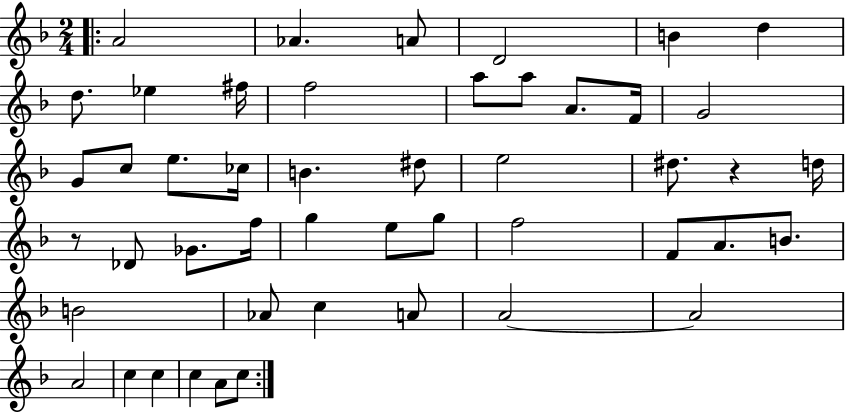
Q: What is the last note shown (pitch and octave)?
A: C5